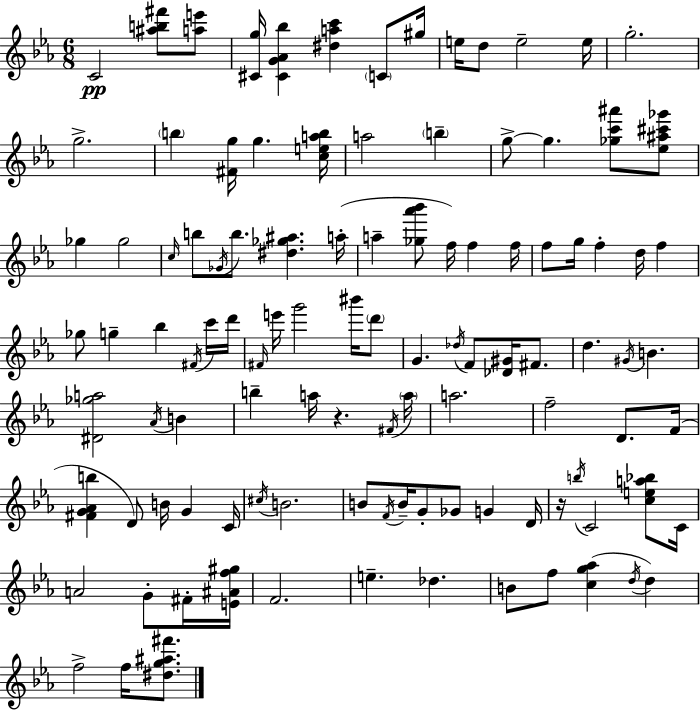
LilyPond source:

{
  \clef treble
  \numericTimeSignature
  \time 6/8
  \key c \minor
  c'2\pp <ais'' b'' fis'''>8 <a'' e'''>8 | <cis' g''>16 <cis' g' aes' bes''>4 <dis'' a'' c'''>4 \parenthesize c'8 gis''16 | e''16 d''8 e''2-- e''16 | g''2.-. | \break g''2.-> | \parenthesize b''4 <fis' g''>16 g''4. <c'' e'' a'' b''>16 | a''2 \parenthesize b''4-- | g''8->~ g''4. <ges'' c''' ais'''>8 <ees'' ais'' cis''' ges'''>8 | \break ges''4 ges''2 | \grace { c''16 } b''8 \acciaccatura { ges'16 } b''8. <dis'' ges'' ais''>4. a''16-.( | a''4-- <ges'' aes''' bes'''>8 f''16) f''4 f''16 | f''8 g''16 f''4-. d''16 f''4 | \break ges''8 g''4-- bes''4 \acciaccatura { fis'16 } c'''16 d'''16 | \grace { fis'16 } e'''16 g'''2 bis'''16 \parenthesize d'''8 | g'4. \acciaccatura { des''16 } f'8 <des' gis'>16 fis'8. | d''4. \acciaccatura { gis'16 } b'4. | \break <dis' ges'' a''>2 \acciaccatura { aes'16 } b'4 | b''4-- a''16 r4. \acciaccatura { fis'16 } \parenthesize a''16 | a''2. | f''2-- d'8. f'16( | \break <fis' g' aes' b''>4 d'8) b'16 g'4 c'16 | \acciaccatura { cis''16 } b'2. | b'8 \acciaccatura { f'16 } b'16-- g'8-. ges'8 g'4 d'16 | r16 \acciaccatura { b''16 } c'2 <c'' e'' a'' bes''>8 c'16 | \break a'2 g'8-. fis'16-. <e' ais' f'' gis''>16 | f'2. | e''4.-- des''4. | b'8 f''8 <c'' g'' aes''>4( \acciaccatura { d''16 } d''4) | \break f''2-> f''16 <dis'' g'' ais'' fis'''>8. | \bar "|."
}